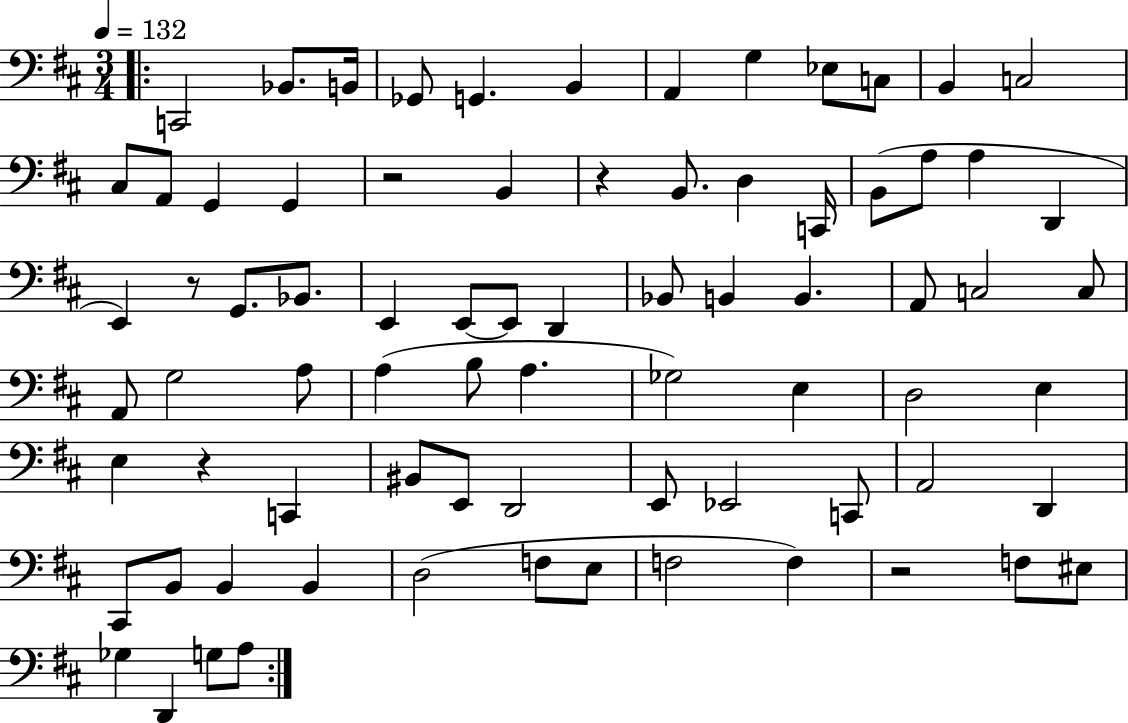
C2/h Bb2/e. B2/s Gb2/e G2/q. B2/q A2/q G3/q Eb3/e C3/e B2/q C3/h C#3/e A2/e G2/q G2/q R/h B2/q R/q B2/e. D3/q C2/s B2/e A3/e A3/q D2/q E2/q R/e G2/e. Bb2/e. E2/q E2/e E2/e D2/q Bb2/e B2/q B2/q. A2/e C3/h C3/e A2/e G3/h A3/e A3/q B3/e A3/q. Gb3/h E3/q D3/h E3/q E3/q R/q C2/q B#2/e E2/e D2/h E2/e Eb2/h C2/e A2/h D2/q C#2/e B2/e B2/q B2/q D3/h F3/e E3/e F3/h F3/q R/h F3/e E#3/e Gb3/q D2/q G3/e A3/e